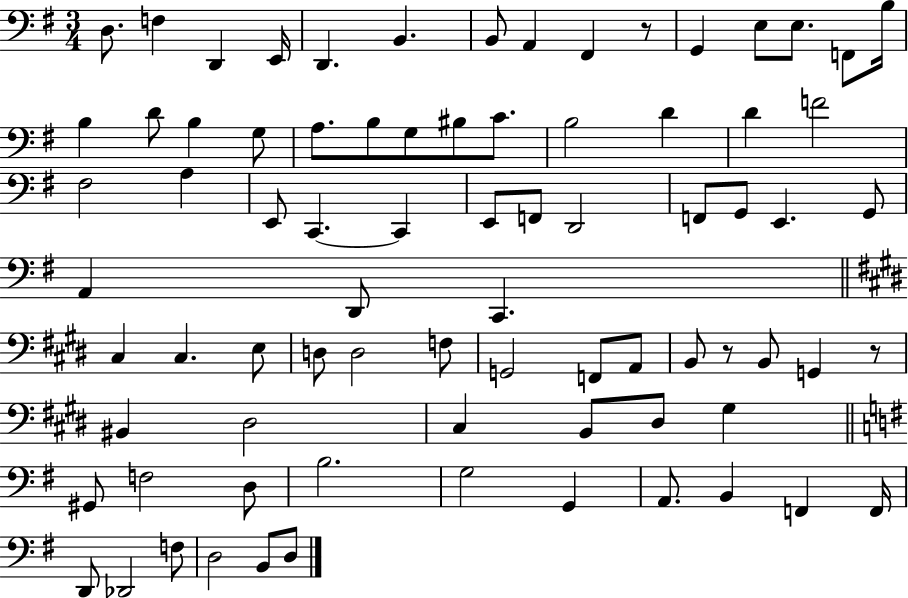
D3/e. F3/q D2/q E2/s D2/q. B2/q. B2/e A2/q F#2/q R/e G2/q E3/e E3/e. F2/e B3/s B3/q D4/e B3/q G3/e A3/e. B3/e G3/e B#3/e C4/e. B3/h D4/q D4/q F4/h F#3/h A3/q E2/e C2/q. C2/q E2/e F2/e D2/h F2/e G2/e E2/q. G2/e A2/q D2/e C2/q. C#3/q C#3/q. E3/e D3/e D3/h F3/e G2/h F2/e A2/e B2/e R/e B2/e G2/q R/e B#2/q D#3/h C#3/q B2/e D#3/e G#3/q G#2/e F3/h D3/e B3/h. G3/h G2/q A2/e. B2/q F2/q F2/s D2/e Db2/h F3/e D3/h B2/e D3/e